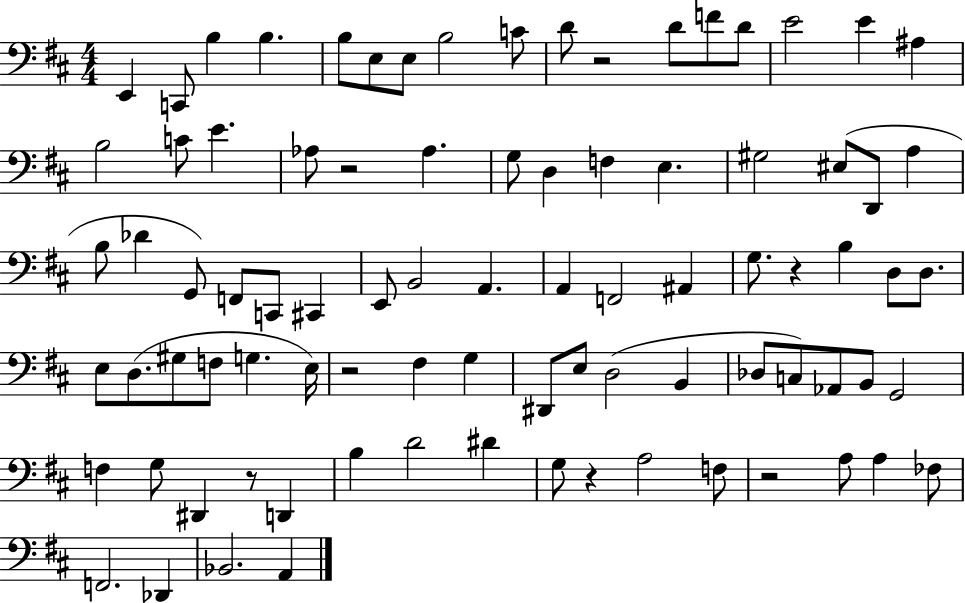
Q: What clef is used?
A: bass